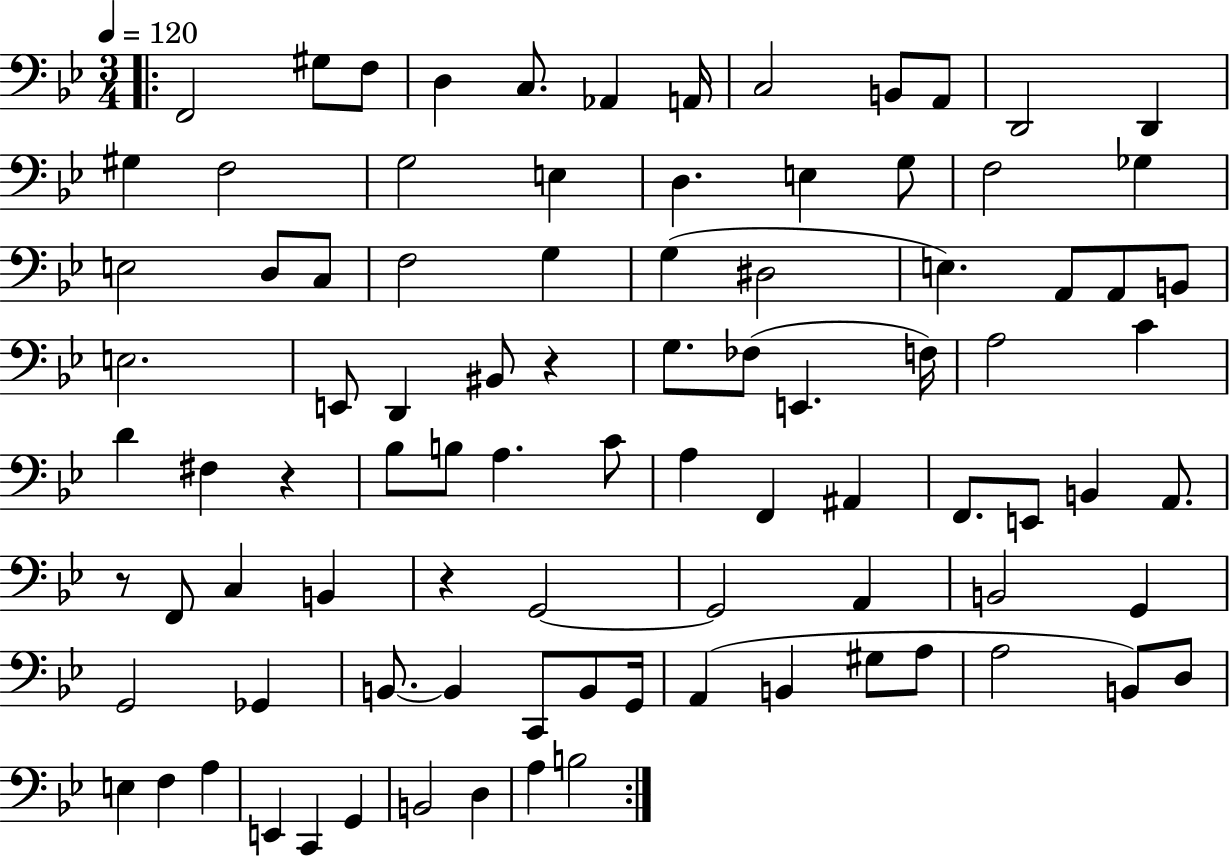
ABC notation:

X:1
T:
M:3/4
L:1/8
Q:1/4=120
K:Bb clef=bass
|: F,,4 ^G, F, | D,2 C,3/2 _A,,2 =A,,/2 | C,4 =B,, A,, | D,,4 D,,2 |
^G,2 F,4 | G,4 =E,2 | D,3 =E,2 G, | F,4 _G,2 |
=E,4 D, C, | F,4 G,2 | (G,2 ^D,4 | =E,3) A,, A,, =B,, |
=E,6 | =E,, D,,2 ^B,, z2 | G,3/2 (_F, =E,,3 =F,/2) | A,4 C2 |
D2 ^F,2 z2 | B, =B, A,3 C | A,2 F,,2 ^A,,2 | F,,3/2 =E,, =B,,2 A,,3/2 |
z F,, C,2 =B,,2 | z2 G,,4- | G,,4 A,,2 | =B,,4 G,,2 |
G,,4 _G,,2 | =B,,3/2- =B,,2 C,, =B,, G,,/2 | (A,,2 =B,,2 ^G, A, | A,4 =B,,) D, |
=E,2 F,2 A,2 | =E,,2 C,,2 G,,2 | =B,,4 D,2 | A,2 =B,4 :|